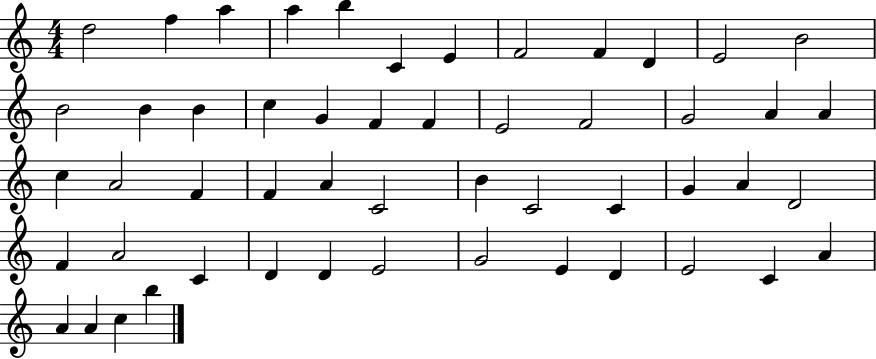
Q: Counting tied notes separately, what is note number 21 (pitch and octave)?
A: F4